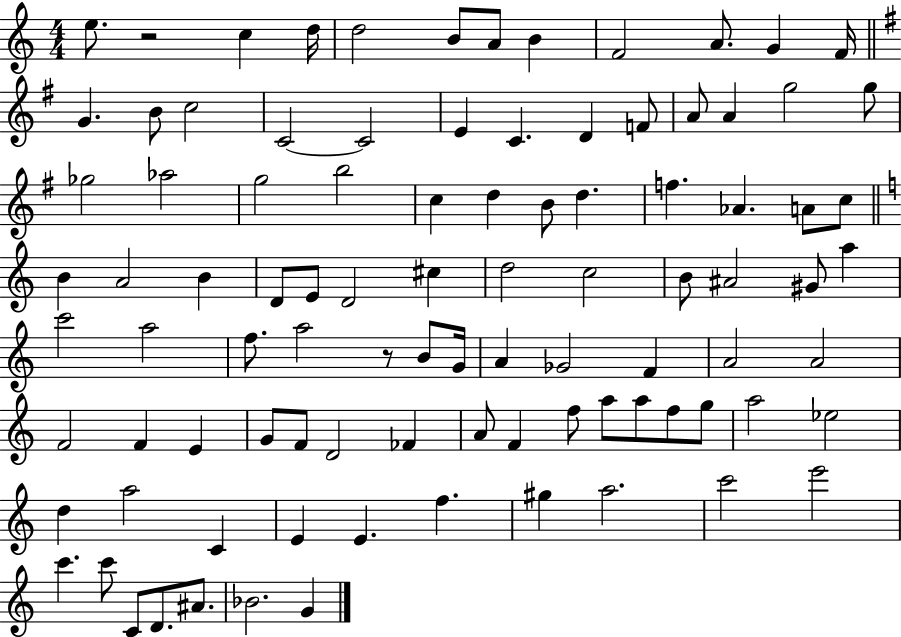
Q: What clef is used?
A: treble